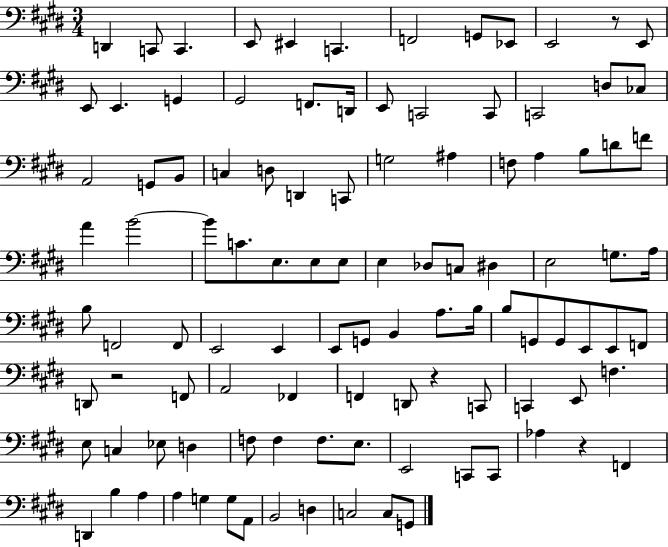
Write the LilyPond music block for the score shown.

{
  \clef bass
  \numericTimeSignature
  \time 3/4
  \key e \major
  d,4 c,8 c,4. | e,8 eis,4 c,4. | f,2 g,8 ees,8 | e,2 r8 e,8 | \break e,8 e,4. g,4 | gis,2 f,8. d,16 | e,8 c,2 c,8 | c,2 d8 ces8 | \break a,2 g,8 b,8 | c4 d8 d,4 c,8 | g2 ais4 | f8 a4 b8 d'8 f'8 | \break a'4 b'2~ | b'8 c'8. e8. e8 e8 | e4 des8 c8 dis4 | e2 g8. a16 | \break b8 f,2 f,8 | e,2 e,4 | e,8 g,8 b,4 a8. b16 | b8 g,8 g,8 e,8 e,8 f,8 | \break d,8 r2 f,8 | a,2 fes,4 | f,4 d,8 r4 c,8 | c,4 e,8 f4. | \break e8 c4 ees8 d4 | f8 f4 f8. e8. | e,2 c,8 c,8 | aes4 r4 f,4 | \break d,4 b4 a4 | a4 g4 g8 a,8 | b,2 d4 | c2 c8 g,8 | \break \bar "|."
}